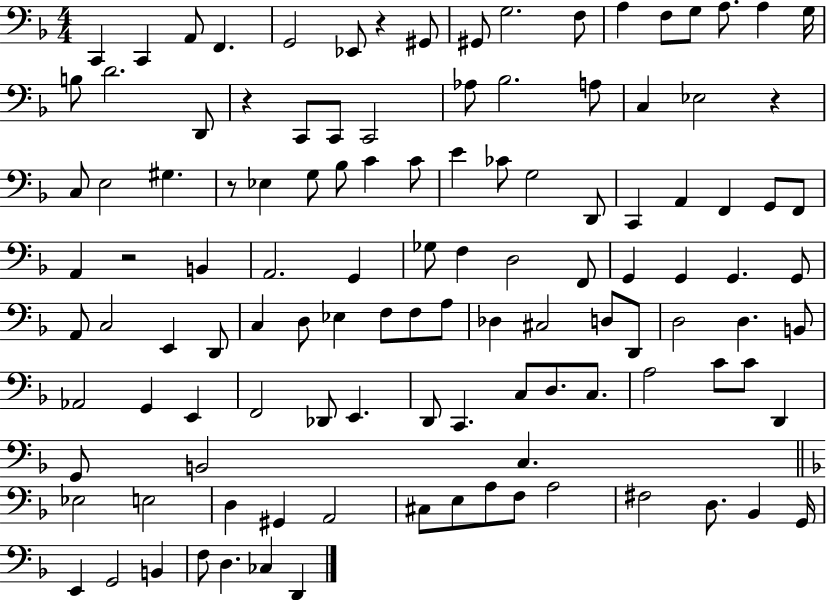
{
  \clef bass
  \numericTimeSignature
  \time 4/4
  \key f \major
  c,4 c,4 a,8 f,4. | g,2 ees,8 r4 gis,8 | gis,8 g2. f8 | a4 f8 g8 a8. a4 g16 | \break b8 d'2. d,8 | r4 c,8 c,8 c,2 | aes8 bes2. a8 | c4 ees2 r4 | \break c8 e2 gis4. | r8 ees4 g8 bes8 c'4 c'8 | e'4 ces'8 g2 d,8 | c,4 a,4 f,4 g,8 f,8 | \break a,4 r2 b,4 | a,2. g,4 | ges8 f4 d2 f,8 | g,4 g,4 g,4. g,8 | \break a,8 c2 e,4 d,8 | c4 d8 ees4 f8 f8 a8 | des4 cis2 d8 d,8 | d2 d4. b,8 | \break aes,2 g,4 e,4 | f,2 des,8 e,4. | d,8 c,4. c8 d8. c8. | a2 c'8 c'8 d,4 | \break g,8 b,2 c4. | \bar "||" \break \key f \major ees2 e2 | d4 gis,4 a,2 | cis8 e8 a8 f8 a2 | fis2 d8. bes,4 g,16 | \break e,4 g,2 b,4 | f8 d4. ces4 d,4 | \bar "|."
}